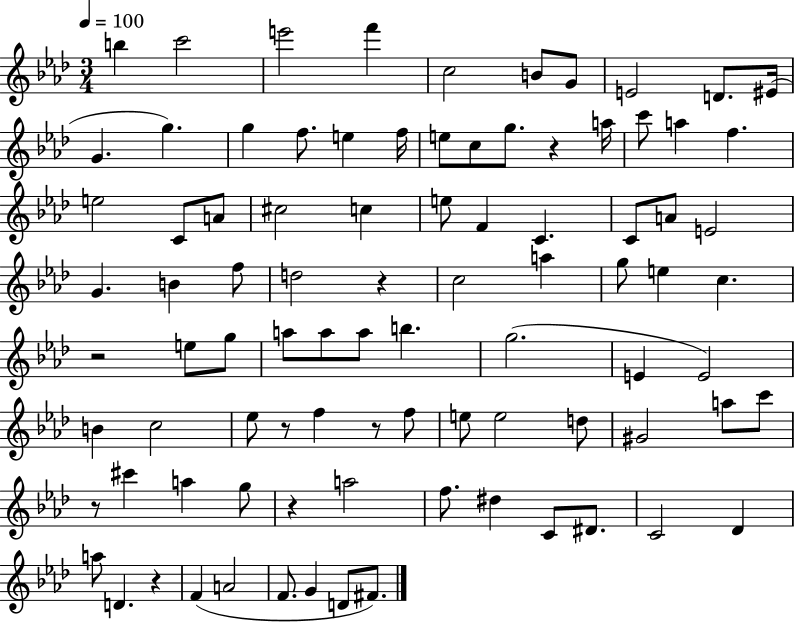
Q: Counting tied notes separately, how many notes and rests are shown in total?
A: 89